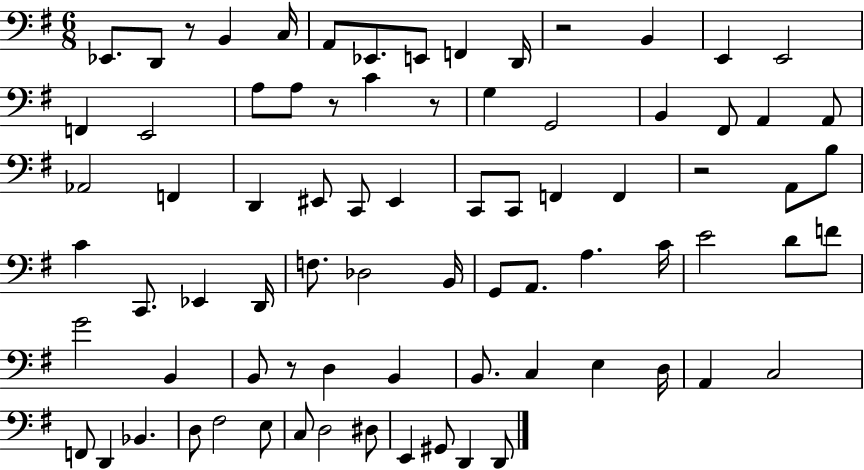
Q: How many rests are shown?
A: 6